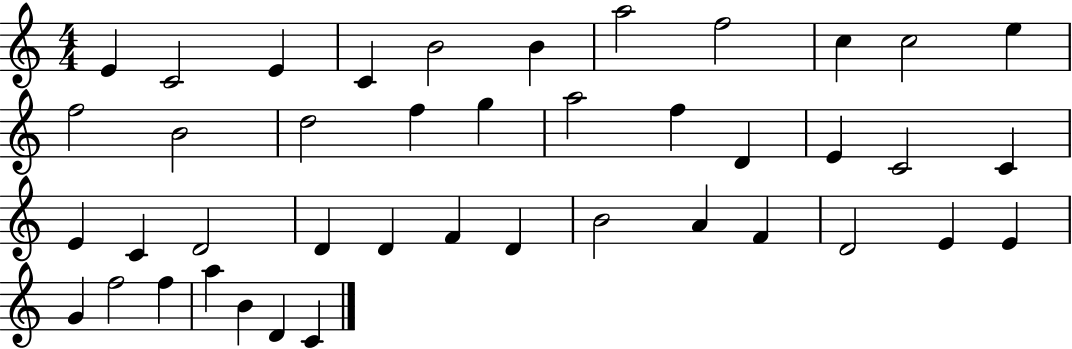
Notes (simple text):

E4/q C4/h E4/q C4/q B4/h B4/q A5/h F5/h C5/q C5/h E5/q F5/h B4/h D5/h F5/q G5/q A5/h F5/q D4/q E4/q C4/h C4/q E4/q C4/q D4/h D4/q D4/q F4/q D4/q B4/h A4/q F4/q D4/h E4/q E4/q G4/q F5/h F5/q A5/q B4/q D4/q C4/q